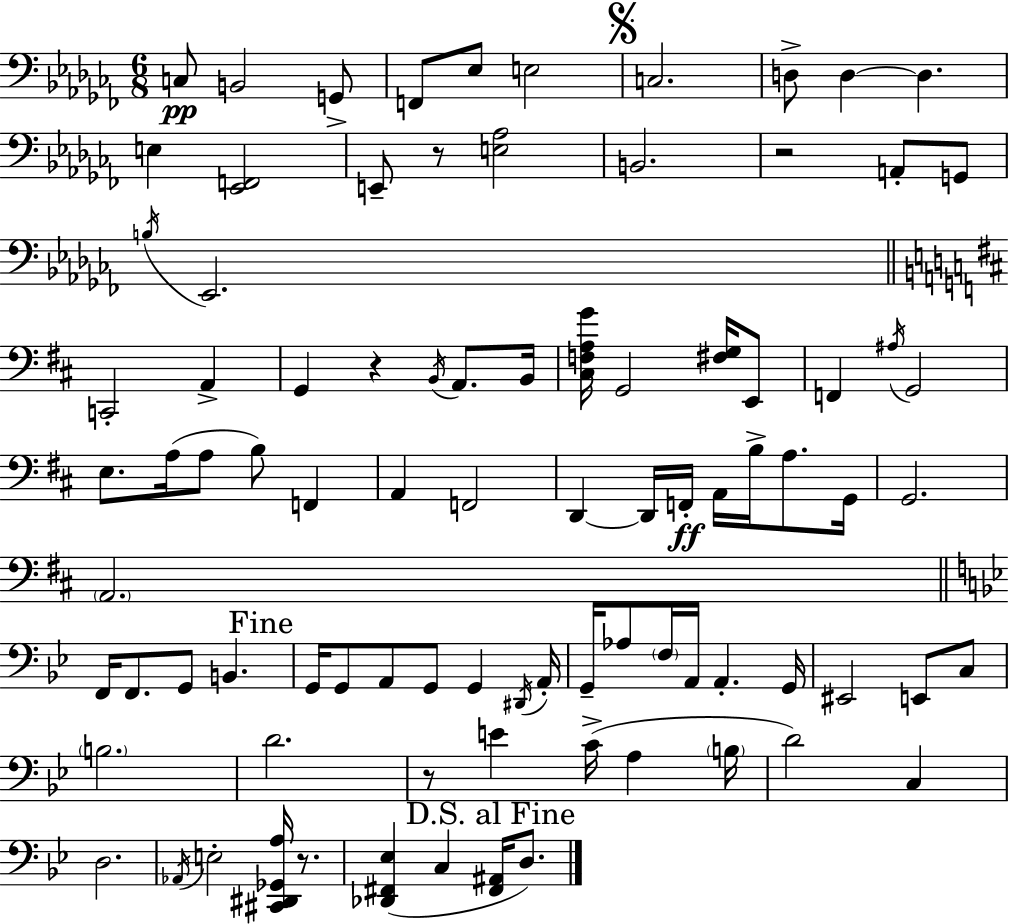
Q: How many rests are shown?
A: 5